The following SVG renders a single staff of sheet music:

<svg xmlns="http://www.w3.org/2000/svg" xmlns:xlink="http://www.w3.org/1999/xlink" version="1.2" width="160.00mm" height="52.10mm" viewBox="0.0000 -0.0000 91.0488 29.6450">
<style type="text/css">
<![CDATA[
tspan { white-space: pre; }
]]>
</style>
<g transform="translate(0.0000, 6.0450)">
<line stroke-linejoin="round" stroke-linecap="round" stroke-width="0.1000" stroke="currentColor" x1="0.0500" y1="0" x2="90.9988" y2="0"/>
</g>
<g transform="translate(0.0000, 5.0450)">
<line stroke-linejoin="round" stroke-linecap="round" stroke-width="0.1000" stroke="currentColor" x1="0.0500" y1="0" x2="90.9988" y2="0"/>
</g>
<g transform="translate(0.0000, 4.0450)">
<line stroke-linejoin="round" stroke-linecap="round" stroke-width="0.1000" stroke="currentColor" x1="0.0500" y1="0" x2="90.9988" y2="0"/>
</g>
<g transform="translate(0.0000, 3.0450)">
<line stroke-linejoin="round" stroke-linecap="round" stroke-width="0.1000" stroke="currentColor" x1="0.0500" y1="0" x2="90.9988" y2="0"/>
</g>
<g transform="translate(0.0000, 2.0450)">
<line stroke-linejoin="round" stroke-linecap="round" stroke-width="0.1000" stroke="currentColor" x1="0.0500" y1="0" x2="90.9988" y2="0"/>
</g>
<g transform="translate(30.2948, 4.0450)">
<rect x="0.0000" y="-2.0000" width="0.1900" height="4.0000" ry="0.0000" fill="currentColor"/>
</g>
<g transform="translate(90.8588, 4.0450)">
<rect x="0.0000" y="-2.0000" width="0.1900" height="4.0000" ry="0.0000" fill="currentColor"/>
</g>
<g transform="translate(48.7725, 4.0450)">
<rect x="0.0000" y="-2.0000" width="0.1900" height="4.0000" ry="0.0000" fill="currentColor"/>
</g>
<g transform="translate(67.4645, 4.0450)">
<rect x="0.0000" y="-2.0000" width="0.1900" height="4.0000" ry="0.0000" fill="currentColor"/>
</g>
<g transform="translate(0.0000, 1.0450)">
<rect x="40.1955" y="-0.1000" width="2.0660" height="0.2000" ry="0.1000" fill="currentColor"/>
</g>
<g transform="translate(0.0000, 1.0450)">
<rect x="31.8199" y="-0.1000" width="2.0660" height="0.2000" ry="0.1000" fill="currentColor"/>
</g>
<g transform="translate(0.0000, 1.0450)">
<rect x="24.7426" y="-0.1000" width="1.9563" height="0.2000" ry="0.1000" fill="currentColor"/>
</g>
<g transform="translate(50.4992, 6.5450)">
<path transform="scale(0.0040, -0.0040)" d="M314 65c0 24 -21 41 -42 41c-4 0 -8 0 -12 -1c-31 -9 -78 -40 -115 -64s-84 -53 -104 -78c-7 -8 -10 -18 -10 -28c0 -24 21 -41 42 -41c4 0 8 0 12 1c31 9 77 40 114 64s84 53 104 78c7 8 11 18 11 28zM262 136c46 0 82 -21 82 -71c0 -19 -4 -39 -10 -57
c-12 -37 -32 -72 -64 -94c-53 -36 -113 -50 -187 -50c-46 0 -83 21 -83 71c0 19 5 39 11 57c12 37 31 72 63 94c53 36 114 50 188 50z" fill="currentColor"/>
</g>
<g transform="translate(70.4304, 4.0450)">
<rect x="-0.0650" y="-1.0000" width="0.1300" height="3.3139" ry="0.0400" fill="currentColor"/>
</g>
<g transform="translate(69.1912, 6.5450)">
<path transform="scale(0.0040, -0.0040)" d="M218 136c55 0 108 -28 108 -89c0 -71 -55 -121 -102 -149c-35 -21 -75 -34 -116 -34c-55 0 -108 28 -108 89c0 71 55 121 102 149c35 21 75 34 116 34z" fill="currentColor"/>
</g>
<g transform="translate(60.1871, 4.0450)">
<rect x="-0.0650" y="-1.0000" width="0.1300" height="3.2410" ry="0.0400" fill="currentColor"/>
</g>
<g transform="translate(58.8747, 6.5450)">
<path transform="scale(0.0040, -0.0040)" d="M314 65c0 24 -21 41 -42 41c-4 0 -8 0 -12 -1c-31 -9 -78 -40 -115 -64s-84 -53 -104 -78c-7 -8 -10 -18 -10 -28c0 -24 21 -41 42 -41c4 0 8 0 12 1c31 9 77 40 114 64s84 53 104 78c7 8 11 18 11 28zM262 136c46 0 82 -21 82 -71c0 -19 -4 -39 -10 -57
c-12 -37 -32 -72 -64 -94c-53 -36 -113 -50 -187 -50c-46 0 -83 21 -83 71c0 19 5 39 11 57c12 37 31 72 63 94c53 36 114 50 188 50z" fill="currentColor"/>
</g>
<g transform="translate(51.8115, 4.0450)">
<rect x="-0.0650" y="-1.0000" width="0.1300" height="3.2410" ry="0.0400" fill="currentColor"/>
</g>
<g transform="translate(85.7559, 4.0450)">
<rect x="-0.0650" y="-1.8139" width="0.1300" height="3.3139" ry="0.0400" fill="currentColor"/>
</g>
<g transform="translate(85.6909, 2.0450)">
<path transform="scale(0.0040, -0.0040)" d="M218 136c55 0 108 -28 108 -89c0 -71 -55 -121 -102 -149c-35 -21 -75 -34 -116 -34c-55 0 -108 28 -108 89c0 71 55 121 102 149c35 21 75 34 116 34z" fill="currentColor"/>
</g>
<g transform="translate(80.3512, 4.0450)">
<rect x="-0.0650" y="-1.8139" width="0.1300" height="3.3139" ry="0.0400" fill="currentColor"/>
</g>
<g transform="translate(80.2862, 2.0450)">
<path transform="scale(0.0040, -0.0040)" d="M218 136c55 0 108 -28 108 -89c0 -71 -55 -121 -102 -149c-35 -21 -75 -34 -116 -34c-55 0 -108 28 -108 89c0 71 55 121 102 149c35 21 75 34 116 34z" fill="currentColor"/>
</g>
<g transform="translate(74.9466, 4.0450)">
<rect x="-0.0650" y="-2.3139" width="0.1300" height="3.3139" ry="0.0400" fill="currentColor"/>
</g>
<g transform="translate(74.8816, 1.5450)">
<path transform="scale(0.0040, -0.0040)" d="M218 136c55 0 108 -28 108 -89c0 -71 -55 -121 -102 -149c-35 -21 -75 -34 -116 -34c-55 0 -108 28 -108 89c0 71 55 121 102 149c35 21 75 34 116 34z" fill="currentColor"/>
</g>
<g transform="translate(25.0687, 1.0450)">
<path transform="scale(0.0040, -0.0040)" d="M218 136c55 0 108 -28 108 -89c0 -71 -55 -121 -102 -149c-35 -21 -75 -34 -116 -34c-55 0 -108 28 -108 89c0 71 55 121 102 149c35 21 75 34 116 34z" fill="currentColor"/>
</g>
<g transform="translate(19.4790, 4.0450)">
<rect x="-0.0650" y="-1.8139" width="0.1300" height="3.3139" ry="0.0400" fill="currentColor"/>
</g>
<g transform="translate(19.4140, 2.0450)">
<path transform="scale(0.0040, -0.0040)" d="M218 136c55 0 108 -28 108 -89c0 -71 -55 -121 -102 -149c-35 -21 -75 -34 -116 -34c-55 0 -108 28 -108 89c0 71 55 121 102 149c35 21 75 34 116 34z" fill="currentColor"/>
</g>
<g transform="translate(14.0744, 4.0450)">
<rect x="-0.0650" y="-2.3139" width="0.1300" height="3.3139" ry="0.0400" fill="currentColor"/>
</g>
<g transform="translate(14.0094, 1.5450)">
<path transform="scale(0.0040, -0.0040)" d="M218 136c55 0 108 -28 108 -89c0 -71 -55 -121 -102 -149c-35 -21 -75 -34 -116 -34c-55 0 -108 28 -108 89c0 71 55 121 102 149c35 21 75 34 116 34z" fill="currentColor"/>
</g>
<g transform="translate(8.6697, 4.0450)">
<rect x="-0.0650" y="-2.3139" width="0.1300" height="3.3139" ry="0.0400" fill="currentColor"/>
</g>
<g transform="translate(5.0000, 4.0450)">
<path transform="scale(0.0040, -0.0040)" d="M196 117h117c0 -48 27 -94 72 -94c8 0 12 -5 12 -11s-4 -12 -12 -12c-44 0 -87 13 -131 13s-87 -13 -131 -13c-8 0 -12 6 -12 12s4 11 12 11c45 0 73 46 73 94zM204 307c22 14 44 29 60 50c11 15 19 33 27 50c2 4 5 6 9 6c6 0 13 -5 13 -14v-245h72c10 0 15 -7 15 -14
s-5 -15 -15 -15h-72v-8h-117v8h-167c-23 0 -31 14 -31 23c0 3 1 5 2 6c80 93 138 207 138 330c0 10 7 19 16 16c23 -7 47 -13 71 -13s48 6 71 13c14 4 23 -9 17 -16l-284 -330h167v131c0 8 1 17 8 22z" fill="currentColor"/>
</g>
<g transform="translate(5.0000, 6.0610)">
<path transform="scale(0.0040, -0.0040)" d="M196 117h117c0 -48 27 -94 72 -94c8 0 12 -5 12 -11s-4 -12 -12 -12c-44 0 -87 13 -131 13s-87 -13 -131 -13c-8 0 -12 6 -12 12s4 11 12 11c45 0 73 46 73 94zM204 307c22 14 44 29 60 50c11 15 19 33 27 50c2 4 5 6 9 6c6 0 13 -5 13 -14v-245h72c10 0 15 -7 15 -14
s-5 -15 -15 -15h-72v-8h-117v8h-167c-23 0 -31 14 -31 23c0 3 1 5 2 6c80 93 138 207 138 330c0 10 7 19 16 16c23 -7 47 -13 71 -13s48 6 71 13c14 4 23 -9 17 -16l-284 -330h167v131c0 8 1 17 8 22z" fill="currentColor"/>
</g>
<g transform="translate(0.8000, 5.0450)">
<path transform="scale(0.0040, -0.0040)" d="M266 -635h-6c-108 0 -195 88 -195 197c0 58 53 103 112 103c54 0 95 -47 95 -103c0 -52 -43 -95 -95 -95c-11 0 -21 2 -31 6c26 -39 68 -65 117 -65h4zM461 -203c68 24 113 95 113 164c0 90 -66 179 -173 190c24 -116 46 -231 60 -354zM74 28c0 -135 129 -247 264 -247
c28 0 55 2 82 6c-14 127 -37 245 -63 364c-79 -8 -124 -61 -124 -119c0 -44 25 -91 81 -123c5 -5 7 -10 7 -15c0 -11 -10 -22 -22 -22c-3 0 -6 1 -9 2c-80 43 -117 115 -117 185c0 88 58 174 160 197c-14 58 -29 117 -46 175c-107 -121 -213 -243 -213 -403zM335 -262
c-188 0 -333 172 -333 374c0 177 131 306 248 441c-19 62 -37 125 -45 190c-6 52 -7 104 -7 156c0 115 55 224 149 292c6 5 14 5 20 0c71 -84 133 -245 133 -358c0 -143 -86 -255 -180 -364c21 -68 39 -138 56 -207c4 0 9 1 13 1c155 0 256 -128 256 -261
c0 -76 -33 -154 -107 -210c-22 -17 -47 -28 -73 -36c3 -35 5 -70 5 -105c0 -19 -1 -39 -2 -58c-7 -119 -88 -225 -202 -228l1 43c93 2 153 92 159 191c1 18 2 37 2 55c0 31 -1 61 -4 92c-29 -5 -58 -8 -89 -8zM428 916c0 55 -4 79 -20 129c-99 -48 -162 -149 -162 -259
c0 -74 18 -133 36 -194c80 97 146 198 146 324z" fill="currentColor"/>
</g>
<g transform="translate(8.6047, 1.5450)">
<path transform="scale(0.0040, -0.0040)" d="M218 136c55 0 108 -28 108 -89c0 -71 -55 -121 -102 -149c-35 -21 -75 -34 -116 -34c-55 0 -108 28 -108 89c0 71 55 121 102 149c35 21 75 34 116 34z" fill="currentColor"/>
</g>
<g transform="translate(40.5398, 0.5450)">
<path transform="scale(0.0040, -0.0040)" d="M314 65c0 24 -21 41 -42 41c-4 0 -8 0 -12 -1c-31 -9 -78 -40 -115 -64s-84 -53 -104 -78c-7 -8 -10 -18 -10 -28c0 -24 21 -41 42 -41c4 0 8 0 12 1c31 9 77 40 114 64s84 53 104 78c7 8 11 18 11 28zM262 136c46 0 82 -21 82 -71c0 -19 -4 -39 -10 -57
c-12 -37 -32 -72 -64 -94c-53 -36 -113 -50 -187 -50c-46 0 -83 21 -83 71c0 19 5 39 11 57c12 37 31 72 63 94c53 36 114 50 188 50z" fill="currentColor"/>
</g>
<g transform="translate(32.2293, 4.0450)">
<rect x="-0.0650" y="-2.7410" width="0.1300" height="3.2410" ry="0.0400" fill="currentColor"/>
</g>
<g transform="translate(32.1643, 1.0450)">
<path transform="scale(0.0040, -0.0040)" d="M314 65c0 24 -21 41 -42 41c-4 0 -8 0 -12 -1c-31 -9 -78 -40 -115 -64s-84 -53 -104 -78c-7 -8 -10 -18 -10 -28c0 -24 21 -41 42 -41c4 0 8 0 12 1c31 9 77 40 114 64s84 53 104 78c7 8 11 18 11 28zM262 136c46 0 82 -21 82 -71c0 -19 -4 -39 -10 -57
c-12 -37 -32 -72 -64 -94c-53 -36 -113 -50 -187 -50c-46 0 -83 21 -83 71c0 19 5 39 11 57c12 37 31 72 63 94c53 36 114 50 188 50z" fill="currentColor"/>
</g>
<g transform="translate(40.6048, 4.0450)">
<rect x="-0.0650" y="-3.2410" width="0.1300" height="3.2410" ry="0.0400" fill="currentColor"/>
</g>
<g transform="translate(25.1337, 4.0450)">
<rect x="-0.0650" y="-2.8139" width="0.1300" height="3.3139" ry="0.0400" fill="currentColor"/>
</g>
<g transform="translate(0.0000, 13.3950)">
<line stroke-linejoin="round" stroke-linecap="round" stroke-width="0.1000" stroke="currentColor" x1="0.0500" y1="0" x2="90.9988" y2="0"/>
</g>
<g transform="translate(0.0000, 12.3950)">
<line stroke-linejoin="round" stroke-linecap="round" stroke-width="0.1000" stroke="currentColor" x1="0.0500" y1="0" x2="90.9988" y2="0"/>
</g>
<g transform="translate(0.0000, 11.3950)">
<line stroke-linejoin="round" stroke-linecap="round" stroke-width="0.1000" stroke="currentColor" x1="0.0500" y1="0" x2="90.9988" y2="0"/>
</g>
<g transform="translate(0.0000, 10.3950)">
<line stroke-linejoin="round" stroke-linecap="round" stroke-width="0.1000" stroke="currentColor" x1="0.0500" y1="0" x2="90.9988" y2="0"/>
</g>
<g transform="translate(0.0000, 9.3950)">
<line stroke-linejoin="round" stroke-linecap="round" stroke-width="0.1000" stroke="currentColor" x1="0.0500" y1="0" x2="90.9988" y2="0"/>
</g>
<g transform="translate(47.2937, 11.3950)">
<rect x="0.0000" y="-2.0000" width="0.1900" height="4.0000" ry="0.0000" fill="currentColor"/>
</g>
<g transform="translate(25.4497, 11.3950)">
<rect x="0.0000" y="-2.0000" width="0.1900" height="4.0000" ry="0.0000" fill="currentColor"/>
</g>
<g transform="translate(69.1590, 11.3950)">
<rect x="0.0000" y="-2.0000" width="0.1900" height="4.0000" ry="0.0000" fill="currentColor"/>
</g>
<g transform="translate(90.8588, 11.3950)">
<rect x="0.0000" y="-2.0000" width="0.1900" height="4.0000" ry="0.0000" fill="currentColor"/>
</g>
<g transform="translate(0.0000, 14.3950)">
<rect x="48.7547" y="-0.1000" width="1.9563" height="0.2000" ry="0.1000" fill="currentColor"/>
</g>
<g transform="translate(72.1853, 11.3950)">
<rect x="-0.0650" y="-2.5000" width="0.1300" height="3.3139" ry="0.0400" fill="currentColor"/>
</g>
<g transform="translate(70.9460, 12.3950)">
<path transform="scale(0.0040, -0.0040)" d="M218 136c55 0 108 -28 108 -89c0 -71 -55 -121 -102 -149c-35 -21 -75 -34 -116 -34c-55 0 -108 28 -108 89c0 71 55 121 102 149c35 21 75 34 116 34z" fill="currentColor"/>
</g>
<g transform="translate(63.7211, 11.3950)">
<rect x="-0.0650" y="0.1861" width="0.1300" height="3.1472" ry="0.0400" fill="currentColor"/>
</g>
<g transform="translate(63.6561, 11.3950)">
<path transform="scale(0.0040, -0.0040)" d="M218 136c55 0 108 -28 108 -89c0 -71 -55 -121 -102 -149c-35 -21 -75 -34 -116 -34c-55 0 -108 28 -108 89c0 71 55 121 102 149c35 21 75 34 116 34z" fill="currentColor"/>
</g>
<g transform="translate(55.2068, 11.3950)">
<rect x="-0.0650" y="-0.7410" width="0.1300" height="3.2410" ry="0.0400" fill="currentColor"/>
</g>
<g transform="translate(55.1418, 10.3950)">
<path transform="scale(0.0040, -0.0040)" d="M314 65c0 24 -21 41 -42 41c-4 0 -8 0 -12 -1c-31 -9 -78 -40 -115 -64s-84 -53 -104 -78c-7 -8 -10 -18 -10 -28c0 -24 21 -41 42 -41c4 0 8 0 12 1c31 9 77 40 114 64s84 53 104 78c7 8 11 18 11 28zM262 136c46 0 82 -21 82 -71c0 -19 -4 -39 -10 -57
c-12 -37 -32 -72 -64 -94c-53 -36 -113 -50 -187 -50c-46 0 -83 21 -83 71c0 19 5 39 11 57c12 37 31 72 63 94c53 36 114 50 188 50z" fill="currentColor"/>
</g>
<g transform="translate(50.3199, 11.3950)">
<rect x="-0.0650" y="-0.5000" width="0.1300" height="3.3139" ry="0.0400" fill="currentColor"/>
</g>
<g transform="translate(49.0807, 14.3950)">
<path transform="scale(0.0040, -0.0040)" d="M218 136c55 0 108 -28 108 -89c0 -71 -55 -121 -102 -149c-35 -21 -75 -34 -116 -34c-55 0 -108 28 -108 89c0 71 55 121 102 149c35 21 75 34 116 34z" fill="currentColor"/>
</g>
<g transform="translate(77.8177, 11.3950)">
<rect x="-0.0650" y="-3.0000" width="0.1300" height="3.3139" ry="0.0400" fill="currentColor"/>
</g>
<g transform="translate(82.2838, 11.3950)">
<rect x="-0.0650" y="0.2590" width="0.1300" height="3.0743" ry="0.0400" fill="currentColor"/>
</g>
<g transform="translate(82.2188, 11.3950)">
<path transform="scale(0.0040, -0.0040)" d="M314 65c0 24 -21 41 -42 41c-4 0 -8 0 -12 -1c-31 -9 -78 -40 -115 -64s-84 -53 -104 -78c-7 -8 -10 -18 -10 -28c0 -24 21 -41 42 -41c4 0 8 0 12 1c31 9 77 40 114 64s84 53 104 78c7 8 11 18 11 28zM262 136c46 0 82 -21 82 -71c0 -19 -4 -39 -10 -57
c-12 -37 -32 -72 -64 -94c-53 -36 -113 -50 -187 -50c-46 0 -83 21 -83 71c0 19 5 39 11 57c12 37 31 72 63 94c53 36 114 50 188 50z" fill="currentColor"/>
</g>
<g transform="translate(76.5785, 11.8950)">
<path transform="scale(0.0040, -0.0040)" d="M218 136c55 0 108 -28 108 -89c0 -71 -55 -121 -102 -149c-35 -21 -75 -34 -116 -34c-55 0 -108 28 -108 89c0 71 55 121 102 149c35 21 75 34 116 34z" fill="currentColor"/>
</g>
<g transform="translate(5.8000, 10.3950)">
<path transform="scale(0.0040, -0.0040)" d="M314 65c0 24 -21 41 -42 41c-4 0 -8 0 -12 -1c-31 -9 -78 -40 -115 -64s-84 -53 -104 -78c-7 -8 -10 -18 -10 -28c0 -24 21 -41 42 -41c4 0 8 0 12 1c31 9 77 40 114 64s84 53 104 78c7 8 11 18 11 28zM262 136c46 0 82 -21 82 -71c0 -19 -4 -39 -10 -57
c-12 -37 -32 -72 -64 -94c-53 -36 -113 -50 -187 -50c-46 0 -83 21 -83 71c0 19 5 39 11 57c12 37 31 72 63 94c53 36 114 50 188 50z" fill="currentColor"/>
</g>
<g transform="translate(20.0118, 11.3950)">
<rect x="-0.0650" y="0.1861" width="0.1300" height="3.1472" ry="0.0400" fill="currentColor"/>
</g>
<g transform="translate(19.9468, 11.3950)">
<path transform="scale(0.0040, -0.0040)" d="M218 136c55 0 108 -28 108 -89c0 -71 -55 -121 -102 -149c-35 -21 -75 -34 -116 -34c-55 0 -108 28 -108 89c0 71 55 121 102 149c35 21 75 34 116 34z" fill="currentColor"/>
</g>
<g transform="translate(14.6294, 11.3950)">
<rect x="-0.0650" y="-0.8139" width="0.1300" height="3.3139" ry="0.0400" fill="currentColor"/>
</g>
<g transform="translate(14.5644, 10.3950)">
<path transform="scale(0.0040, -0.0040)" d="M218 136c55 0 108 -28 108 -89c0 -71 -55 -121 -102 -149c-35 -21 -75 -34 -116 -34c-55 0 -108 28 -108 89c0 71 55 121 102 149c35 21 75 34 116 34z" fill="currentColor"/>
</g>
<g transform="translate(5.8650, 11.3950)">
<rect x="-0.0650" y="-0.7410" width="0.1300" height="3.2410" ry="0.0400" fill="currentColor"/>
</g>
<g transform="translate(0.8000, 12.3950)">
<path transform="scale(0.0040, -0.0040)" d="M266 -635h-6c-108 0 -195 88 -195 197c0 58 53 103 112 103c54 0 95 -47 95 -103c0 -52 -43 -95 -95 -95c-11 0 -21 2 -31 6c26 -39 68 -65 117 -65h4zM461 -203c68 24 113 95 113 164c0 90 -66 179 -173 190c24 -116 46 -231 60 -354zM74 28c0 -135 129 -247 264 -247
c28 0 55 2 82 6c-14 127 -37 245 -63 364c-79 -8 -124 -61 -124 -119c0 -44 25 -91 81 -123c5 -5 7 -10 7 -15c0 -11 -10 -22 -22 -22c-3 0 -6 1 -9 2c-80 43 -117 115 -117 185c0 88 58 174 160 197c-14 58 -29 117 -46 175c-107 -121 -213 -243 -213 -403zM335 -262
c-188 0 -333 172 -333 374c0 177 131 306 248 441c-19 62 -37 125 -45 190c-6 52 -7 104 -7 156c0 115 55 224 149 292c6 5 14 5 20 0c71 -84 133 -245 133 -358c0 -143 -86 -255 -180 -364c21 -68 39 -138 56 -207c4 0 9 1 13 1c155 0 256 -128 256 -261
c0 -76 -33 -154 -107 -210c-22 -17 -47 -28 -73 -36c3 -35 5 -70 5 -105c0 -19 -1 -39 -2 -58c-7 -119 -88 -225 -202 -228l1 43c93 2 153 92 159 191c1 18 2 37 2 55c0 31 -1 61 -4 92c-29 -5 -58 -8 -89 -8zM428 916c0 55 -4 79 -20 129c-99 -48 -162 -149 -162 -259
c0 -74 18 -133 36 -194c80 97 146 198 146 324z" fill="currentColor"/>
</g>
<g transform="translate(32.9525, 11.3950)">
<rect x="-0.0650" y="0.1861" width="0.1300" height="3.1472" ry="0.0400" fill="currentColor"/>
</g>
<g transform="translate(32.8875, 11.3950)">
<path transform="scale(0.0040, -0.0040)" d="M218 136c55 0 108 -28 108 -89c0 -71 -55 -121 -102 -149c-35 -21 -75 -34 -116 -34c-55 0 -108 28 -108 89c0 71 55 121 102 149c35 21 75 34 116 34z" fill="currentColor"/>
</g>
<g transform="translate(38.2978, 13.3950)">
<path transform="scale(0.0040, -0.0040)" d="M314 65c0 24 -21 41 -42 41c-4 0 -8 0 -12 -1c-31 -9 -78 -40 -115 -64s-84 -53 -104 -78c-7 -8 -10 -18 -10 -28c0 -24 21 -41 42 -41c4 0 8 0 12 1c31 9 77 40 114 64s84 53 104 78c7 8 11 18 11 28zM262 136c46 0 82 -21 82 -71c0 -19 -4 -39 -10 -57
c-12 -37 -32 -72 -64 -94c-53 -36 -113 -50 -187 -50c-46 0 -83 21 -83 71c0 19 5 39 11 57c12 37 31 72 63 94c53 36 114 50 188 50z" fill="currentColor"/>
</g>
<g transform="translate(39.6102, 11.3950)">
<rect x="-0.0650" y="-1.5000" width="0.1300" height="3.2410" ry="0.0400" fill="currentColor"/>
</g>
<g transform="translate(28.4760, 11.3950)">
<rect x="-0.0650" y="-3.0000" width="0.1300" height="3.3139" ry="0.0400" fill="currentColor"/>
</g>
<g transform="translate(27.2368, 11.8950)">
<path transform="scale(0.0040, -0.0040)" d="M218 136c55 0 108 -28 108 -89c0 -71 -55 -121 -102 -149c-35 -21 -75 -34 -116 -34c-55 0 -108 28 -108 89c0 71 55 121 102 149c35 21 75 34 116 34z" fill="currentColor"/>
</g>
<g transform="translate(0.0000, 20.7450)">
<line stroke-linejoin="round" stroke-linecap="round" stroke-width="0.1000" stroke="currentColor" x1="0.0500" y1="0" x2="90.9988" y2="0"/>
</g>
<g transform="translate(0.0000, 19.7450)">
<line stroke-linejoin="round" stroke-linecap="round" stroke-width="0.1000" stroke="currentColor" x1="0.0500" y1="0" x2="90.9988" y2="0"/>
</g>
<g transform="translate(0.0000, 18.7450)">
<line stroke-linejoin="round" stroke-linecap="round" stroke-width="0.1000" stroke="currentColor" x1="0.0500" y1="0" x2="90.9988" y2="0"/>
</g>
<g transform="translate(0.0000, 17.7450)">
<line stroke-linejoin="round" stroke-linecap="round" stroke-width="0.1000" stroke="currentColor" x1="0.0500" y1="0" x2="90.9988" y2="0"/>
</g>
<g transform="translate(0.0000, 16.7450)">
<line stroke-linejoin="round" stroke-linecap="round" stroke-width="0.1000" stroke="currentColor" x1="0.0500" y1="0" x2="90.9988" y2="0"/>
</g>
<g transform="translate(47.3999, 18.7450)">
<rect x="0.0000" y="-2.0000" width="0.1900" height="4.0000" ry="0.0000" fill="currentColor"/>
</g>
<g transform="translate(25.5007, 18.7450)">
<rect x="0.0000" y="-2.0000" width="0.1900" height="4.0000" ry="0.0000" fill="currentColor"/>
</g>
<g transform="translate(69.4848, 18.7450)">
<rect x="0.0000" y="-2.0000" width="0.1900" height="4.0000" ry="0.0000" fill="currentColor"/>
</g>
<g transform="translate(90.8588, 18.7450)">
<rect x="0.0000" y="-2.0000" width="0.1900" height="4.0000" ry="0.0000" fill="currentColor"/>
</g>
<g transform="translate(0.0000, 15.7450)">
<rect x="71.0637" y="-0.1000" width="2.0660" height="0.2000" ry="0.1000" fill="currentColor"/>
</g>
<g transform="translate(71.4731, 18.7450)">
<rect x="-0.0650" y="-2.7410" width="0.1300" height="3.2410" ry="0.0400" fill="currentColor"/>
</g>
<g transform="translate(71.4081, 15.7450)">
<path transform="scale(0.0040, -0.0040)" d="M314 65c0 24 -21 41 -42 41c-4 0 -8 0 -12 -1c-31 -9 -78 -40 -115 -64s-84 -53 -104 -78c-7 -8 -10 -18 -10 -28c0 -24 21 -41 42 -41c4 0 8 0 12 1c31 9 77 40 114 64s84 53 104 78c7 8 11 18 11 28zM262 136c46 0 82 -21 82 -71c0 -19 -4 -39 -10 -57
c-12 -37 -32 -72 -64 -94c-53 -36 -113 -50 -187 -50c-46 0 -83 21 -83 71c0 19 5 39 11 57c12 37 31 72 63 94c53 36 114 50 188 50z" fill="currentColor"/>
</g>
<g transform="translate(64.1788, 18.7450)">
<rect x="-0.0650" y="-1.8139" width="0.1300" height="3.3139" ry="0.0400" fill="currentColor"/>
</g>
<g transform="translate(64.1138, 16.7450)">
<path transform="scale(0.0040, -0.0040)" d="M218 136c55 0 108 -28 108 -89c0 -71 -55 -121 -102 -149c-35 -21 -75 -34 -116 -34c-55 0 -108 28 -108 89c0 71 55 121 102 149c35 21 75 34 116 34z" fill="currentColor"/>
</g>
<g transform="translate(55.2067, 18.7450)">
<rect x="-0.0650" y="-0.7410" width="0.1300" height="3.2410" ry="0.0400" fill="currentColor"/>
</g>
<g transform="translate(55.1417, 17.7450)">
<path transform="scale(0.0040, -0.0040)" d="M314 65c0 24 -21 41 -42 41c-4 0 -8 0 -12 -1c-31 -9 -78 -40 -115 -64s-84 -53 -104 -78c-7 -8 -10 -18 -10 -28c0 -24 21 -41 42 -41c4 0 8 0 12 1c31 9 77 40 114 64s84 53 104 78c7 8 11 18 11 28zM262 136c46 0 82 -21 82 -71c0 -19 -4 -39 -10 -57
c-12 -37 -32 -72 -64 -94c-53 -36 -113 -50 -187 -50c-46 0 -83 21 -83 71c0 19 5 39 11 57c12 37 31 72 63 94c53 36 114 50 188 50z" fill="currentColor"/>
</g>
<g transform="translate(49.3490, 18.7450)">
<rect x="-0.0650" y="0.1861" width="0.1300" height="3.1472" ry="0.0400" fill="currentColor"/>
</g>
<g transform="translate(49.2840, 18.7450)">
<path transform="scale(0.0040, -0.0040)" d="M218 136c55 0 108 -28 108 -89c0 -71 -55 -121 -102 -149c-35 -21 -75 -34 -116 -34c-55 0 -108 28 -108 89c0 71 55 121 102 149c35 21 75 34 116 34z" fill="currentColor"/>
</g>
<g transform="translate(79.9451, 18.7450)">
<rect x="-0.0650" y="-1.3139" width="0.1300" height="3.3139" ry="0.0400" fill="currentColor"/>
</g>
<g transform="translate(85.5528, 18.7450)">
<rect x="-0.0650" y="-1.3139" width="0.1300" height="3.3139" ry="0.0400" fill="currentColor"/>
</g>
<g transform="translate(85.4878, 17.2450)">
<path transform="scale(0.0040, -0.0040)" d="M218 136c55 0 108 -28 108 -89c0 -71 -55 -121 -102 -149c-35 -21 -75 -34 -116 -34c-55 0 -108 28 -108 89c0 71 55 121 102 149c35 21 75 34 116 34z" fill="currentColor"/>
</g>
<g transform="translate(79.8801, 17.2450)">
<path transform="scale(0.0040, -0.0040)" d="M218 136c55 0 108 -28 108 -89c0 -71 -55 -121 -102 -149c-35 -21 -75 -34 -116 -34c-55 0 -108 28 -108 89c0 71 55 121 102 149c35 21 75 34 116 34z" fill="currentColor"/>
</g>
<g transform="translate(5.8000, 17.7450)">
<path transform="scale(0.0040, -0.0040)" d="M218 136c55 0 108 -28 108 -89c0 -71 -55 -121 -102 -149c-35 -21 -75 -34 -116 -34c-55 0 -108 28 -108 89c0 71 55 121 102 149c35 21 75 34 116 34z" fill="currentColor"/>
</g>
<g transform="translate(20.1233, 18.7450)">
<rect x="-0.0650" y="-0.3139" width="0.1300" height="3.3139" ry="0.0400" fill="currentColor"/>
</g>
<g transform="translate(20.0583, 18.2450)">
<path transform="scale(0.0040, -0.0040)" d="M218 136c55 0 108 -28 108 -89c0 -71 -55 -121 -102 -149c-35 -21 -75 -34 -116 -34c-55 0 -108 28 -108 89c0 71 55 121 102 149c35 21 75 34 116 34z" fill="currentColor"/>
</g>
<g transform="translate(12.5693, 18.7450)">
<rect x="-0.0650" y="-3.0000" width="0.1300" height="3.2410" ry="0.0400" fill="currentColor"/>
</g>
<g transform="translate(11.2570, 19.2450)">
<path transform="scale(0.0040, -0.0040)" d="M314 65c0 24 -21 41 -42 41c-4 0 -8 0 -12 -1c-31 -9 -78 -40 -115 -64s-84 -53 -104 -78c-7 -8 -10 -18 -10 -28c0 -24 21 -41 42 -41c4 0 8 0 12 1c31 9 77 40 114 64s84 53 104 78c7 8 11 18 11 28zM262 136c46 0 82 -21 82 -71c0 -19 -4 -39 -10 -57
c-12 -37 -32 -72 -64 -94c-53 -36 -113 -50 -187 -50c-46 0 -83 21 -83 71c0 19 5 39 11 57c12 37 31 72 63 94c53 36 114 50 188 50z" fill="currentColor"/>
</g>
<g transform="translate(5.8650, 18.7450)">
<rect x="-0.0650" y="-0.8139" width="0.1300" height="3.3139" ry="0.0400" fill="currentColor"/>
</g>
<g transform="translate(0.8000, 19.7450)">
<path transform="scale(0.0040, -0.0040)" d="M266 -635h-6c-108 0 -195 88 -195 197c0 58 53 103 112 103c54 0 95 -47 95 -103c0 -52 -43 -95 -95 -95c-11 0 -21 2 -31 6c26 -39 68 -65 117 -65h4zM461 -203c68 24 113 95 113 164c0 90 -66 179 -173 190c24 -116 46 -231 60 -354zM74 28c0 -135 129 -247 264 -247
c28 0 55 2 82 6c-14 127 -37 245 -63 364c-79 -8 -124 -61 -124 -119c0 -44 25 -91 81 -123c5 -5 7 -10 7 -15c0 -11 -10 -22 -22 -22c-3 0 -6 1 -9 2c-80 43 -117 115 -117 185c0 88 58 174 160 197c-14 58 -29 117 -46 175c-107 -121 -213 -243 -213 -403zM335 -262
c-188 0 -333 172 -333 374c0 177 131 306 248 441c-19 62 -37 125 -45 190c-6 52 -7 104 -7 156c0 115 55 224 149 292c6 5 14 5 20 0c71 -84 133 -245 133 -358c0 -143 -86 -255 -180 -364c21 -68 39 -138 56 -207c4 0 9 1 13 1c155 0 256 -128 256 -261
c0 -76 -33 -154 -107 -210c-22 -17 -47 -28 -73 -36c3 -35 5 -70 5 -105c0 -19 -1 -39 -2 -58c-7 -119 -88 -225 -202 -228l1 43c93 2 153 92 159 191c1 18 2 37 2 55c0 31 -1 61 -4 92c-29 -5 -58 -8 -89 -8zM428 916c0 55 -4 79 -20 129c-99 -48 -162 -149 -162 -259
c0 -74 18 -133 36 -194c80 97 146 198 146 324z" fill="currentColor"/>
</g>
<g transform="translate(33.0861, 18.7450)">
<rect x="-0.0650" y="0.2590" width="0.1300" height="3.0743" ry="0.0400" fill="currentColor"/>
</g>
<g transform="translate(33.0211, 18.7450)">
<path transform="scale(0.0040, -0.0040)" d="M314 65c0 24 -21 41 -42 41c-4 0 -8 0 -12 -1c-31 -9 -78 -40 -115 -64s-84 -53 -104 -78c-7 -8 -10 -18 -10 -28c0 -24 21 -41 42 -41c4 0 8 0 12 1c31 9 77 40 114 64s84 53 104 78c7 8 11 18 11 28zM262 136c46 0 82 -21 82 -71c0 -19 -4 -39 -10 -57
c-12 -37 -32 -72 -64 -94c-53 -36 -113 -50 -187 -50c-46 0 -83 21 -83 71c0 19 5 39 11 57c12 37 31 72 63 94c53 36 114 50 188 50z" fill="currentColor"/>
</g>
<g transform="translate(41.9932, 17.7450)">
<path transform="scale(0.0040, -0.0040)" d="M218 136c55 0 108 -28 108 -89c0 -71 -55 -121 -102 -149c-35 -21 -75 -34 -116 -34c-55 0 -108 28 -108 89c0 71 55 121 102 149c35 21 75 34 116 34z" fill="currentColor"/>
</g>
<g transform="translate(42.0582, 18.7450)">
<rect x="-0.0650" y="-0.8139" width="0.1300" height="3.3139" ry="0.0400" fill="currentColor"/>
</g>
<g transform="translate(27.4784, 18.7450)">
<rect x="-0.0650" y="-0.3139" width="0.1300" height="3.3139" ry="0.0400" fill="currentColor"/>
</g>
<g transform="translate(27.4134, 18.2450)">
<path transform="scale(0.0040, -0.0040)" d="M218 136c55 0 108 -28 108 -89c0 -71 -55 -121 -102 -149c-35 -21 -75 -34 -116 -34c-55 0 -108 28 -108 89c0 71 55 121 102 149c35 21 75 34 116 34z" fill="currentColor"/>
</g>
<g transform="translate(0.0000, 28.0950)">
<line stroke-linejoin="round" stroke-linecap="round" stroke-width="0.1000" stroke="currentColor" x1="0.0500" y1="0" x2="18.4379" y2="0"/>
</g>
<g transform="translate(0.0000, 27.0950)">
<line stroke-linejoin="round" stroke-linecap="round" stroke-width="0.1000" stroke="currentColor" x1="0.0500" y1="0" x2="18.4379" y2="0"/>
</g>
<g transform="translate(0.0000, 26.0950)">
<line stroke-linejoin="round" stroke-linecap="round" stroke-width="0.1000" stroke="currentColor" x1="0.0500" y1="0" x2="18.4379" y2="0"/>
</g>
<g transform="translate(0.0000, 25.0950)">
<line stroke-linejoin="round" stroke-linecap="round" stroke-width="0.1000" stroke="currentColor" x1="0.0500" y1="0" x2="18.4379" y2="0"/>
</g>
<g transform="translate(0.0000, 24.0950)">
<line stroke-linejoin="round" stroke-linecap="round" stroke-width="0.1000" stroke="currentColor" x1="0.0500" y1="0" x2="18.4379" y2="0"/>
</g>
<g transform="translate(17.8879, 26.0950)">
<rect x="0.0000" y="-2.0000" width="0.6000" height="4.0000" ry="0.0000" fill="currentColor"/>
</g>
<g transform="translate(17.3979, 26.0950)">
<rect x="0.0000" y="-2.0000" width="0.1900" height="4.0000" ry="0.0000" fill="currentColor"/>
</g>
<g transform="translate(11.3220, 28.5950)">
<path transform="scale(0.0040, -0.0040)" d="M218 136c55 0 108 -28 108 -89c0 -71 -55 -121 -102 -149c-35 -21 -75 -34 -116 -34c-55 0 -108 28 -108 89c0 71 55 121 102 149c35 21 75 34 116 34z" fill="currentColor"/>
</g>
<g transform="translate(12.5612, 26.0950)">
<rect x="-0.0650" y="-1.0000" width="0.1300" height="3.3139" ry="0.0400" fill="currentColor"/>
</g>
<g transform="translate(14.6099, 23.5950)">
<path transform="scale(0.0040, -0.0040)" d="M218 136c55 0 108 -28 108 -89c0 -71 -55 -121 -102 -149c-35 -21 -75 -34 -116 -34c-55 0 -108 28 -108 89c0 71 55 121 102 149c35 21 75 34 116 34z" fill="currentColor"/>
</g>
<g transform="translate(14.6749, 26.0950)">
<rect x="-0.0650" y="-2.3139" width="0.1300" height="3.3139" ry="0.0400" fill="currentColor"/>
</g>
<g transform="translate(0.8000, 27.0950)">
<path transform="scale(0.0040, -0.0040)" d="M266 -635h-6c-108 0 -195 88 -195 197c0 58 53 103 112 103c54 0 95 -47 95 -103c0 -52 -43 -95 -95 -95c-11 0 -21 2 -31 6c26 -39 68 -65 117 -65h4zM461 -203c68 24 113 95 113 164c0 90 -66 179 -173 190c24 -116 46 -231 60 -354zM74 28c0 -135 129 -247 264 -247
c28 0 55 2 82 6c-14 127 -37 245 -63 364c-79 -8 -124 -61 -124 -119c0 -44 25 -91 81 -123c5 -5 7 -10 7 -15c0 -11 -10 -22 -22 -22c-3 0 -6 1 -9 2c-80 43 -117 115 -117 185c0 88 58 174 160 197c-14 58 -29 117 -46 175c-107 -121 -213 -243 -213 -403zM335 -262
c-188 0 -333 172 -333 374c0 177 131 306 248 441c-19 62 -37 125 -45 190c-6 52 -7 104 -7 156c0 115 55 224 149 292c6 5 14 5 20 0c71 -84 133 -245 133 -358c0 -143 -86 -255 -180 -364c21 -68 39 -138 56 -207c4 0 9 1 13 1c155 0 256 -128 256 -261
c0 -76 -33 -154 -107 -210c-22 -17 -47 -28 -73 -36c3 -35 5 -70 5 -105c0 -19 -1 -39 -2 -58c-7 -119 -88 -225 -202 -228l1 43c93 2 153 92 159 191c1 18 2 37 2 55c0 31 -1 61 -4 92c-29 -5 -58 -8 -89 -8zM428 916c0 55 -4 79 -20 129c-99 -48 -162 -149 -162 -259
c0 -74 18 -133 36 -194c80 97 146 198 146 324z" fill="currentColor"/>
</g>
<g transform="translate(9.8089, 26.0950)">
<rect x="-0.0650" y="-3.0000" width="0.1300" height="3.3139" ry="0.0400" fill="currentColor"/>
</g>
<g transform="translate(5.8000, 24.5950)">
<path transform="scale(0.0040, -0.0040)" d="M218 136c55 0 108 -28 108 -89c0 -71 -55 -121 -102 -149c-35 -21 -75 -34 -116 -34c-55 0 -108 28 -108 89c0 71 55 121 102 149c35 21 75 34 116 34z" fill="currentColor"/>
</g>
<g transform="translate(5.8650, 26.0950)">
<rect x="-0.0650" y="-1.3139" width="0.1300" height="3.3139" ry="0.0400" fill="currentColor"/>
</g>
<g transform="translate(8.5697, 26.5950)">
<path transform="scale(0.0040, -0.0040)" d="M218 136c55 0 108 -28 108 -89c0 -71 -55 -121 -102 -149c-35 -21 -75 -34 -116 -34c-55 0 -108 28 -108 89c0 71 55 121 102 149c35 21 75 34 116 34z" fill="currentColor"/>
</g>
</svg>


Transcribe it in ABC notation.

X:1
T:
M:4/4
L:1/8
K:C
g2 g2 f2 a2 | a4 b4 | D4 D4 | D2 g2 f2 f2 |
d4 d2 B2 | A2 B2 E4 | C2 d4 B2 | G2 A2 B4 |
d2 A4 c2 | c2 B4 d2 | B2 d4 f2 | a4 e2 e2 |
e2 A2 D2 g2 |]